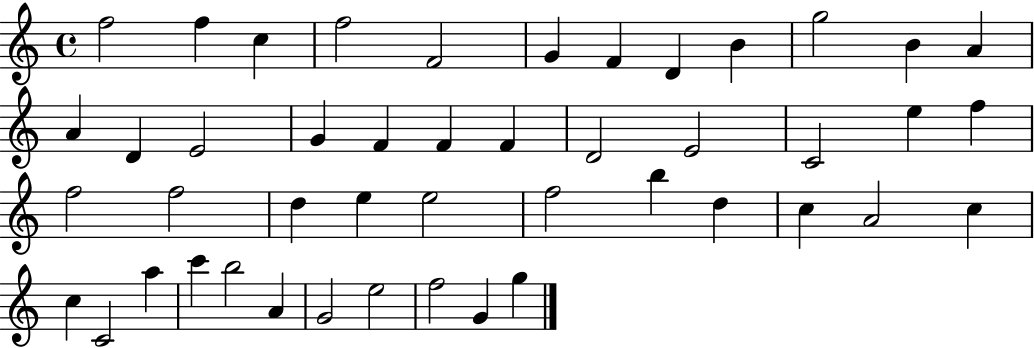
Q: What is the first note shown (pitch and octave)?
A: F5